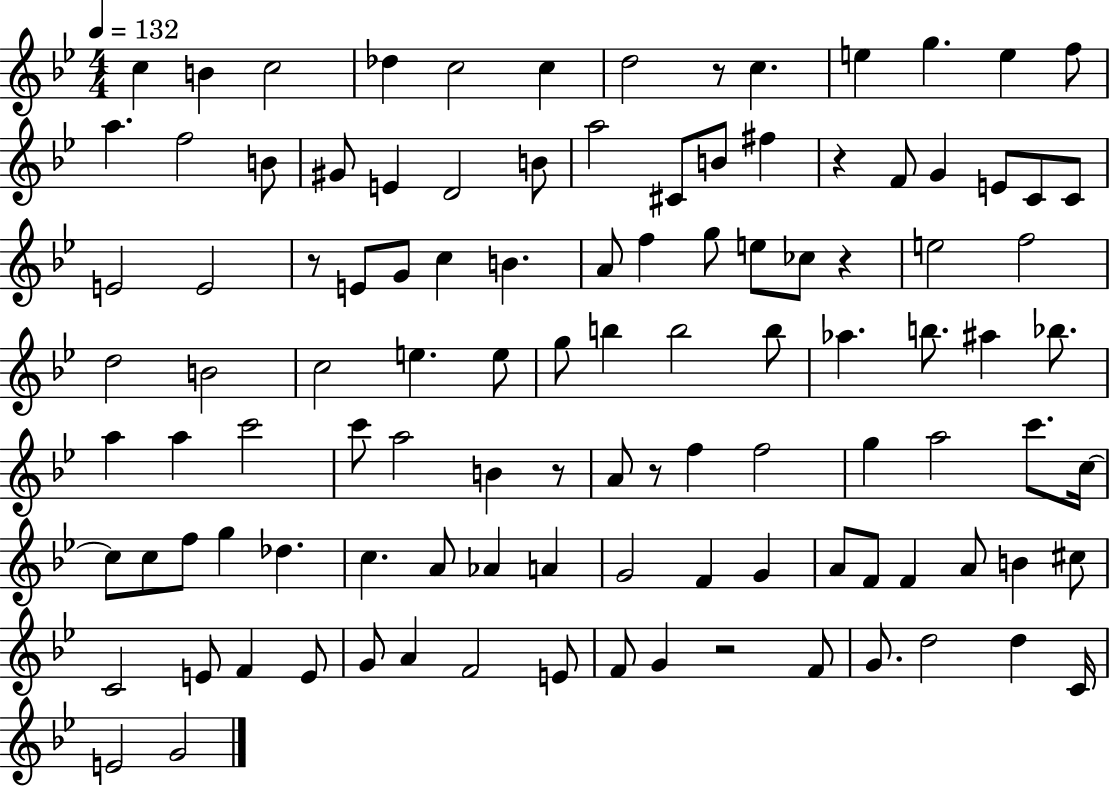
C5/q B4/q C5/h Db5/q C5/h C5/q D5/h R/e C5/q. E5/q G5/q. E5/q F5/e A5/q. F5/h B4/e G#4/e E4/q D4/h B4/e A5/h C#4/e B4/e F#5/q R/q F4/e G4/q E4/e C4/e C4/e E4/h E4/h R/e E4/e G4/e C5/q B4/q. A4/e F5/q G5/e E5/e Cb5/e R/q E5/h F5/h D5/h B4/h C5/h E5/q. E5/e G5/e B5/q B5/h B5/e Ab5/q. B5/e. A#5/q Bb5/e. A5/q A5/q C6/h C6/e A5/h B4/q R/e A4/e R/e F5/q F5/h G5/q A5/h C6/e. C5/s C5/e C5/e F5/e G5/q Db5/q. C5/q. A4/e Ab4/q A4/q G4/h F4/q G4/q A4/e F4/e F4/q A4/e B4/q C#5/e C4/h E4/e F4/q E4/e G4/e A4/q F4/h E4/e F4/e G4/q R/h F4/e G4/e. D5/h D5/q C4/s E4/h G4/h